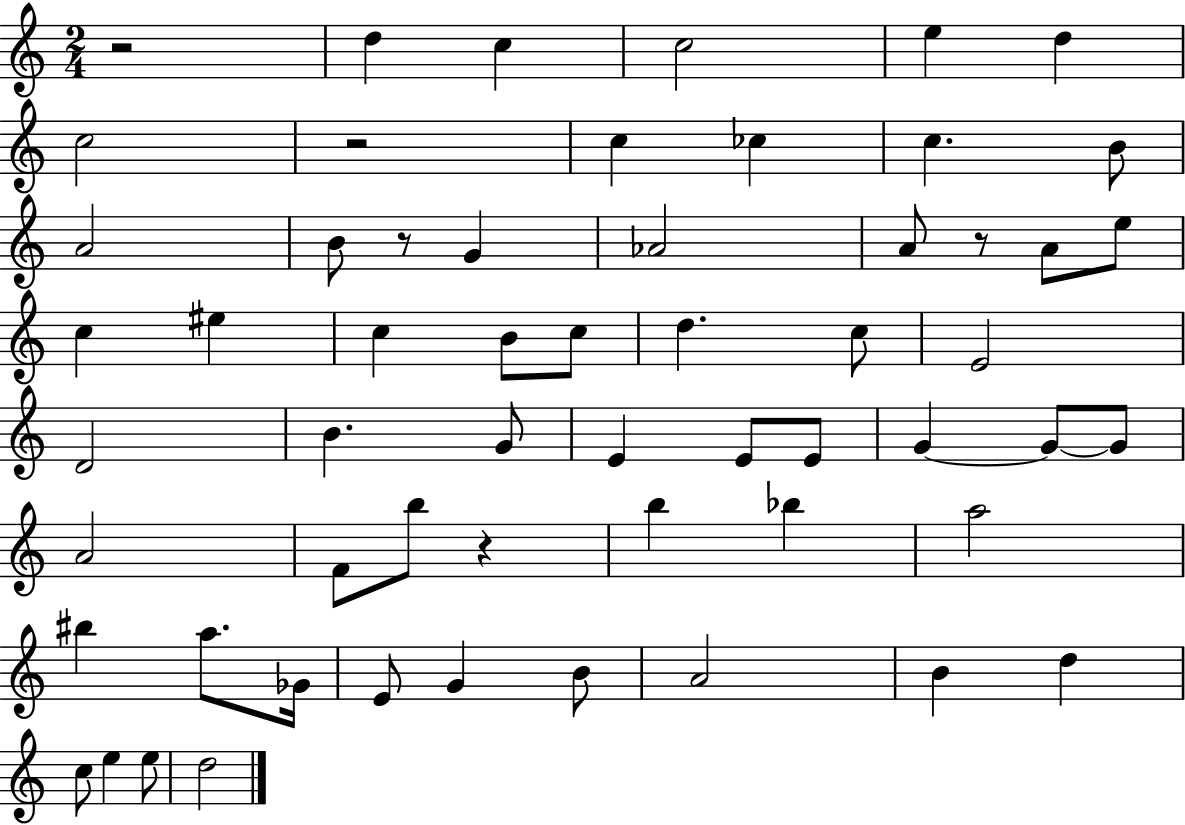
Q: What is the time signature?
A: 2/4